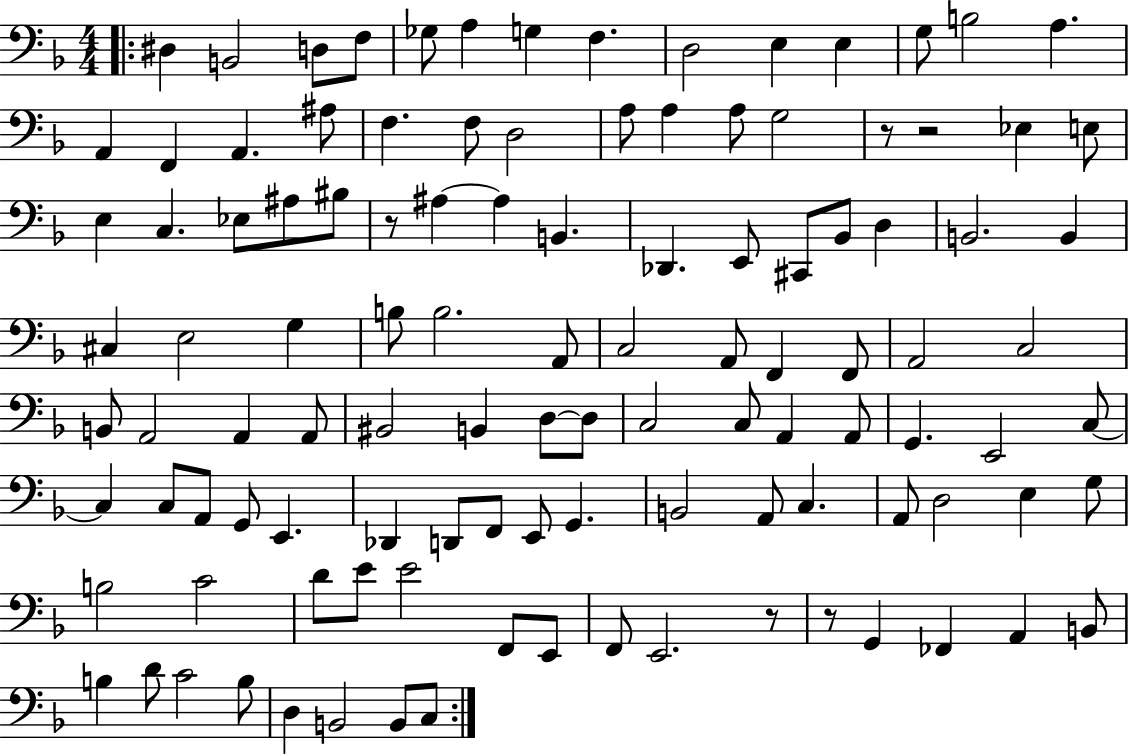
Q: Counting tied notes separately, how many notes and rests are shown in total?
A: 112